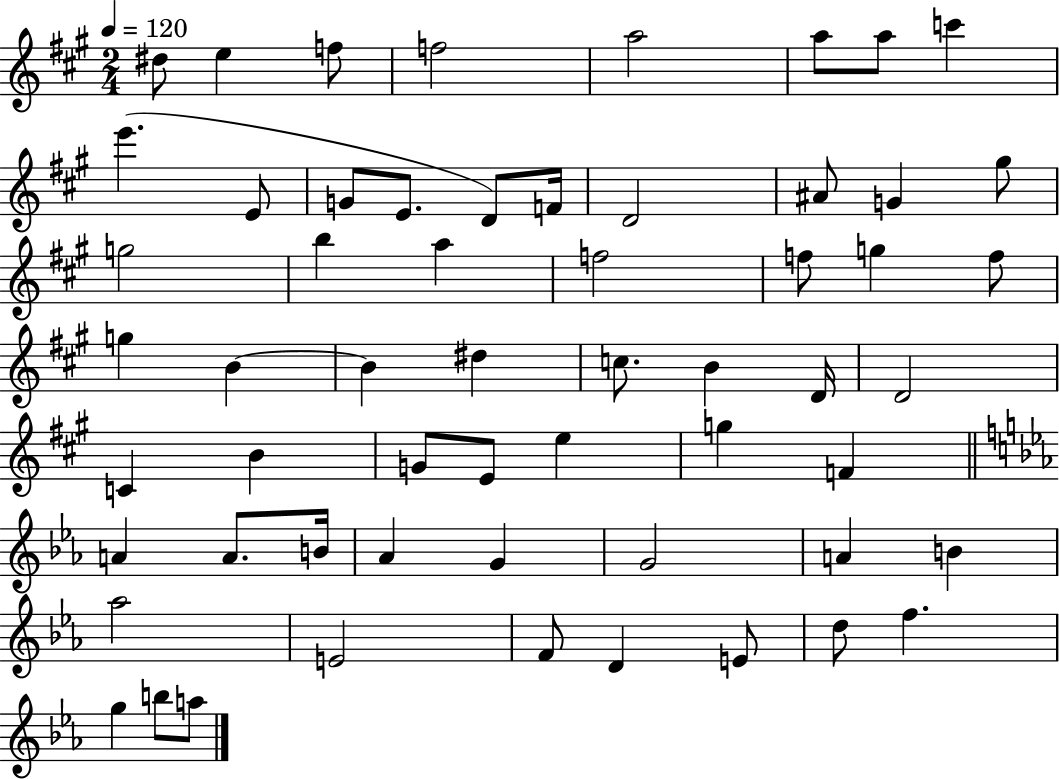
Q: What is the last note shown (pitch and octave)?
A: A5